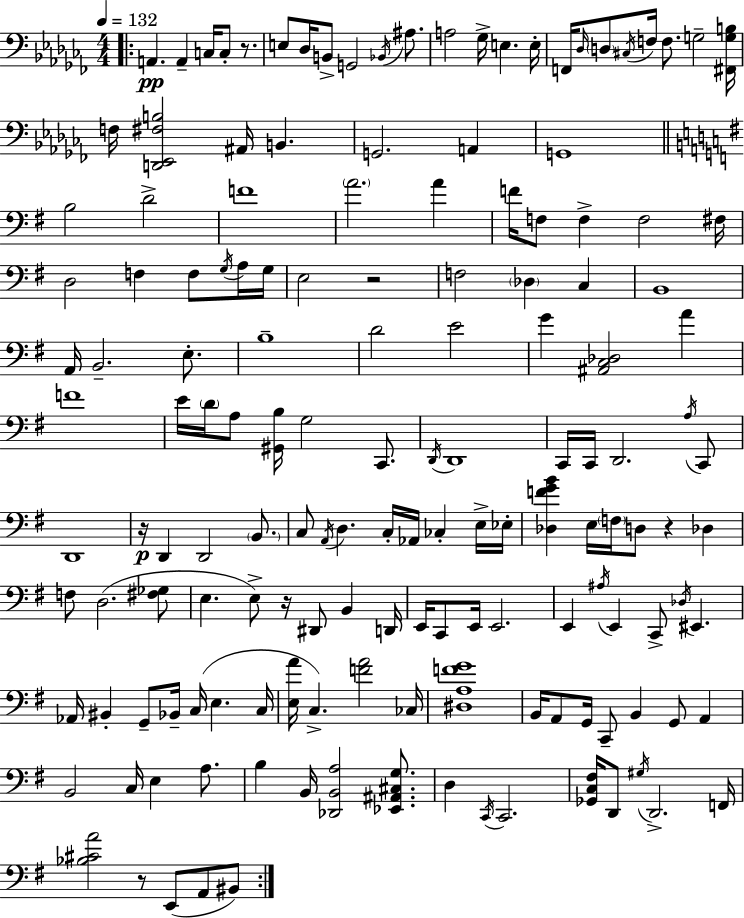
A2/q. A2/q C3/s C3/e R/e. E3/e Db3/s B2/e G2/h {Bb2/s} A#3/e. A3/h Gb3/s E3/q. E3/s F2/s {Db3/s} D3/e {C#3/s} F3/s F3/e. G3/h [F#2,G3,B3]/s F3/s [D2,Eb2,F#3,B3]/h A#2/s B2/q. G2/h. A2/q G2/w B3/h D4/h F4/w A4/h. A4/q F4/s F3/e F3/q F3/h F#3/s D3/h F3/q F3/e {G3/s} A3/s G3/s E3/h R/h F3/h Db3/q C3/q B2/w A2/s B2/h. E3/e. B3/w D4/h E4/h G4/q [A#2,C3,Db3]/h A4/q F4/w E4/s D4/s A3/e [G#2,B3]/s G3/h C2/e. {D2/s} D2/w C2/s C2/s D2/h. {A3/s} C2/e D2/w R/s D2/q D2/h B2/e. C3/e {A2/s} D3/q. C3/s Ab2/s Cb3/q E3/s Eb3/s [Db3,F4,G4,B4]/q E3/s F3/s D3/e R/q Db3/q F3/e D3/h. [F#3,Gb3]/e E3/q. E3/e R/s D#2/e B2/q D2/s E2/s C2/e E2/s E2/h. E2/q {A#3/s} E2/q C2/e {Db3/s} E#2/q. Ab2/s B#2/q G2/e Bb2/s C3/s E3/q. C3/s [E3,A4]/s C3/q. [F4,A4]/h Cb3/s [D#3,A3,F4,G4]/w B2/s A2/e G2/s C2/e B2/q G2/e A2/q B2/h C3/s E3/q A3/e. B3/q B2/s [Db2,B2,A3]/h [Eb2,A#2,C#3,G3]/e. D3/q {C2/s} C2/h. [Gb2,C3,F#3]/s D2/e {G#3/s} D2/h. F2/s [Bb3,C#4,A4]/h R/e E2/e A2/e B#2/e